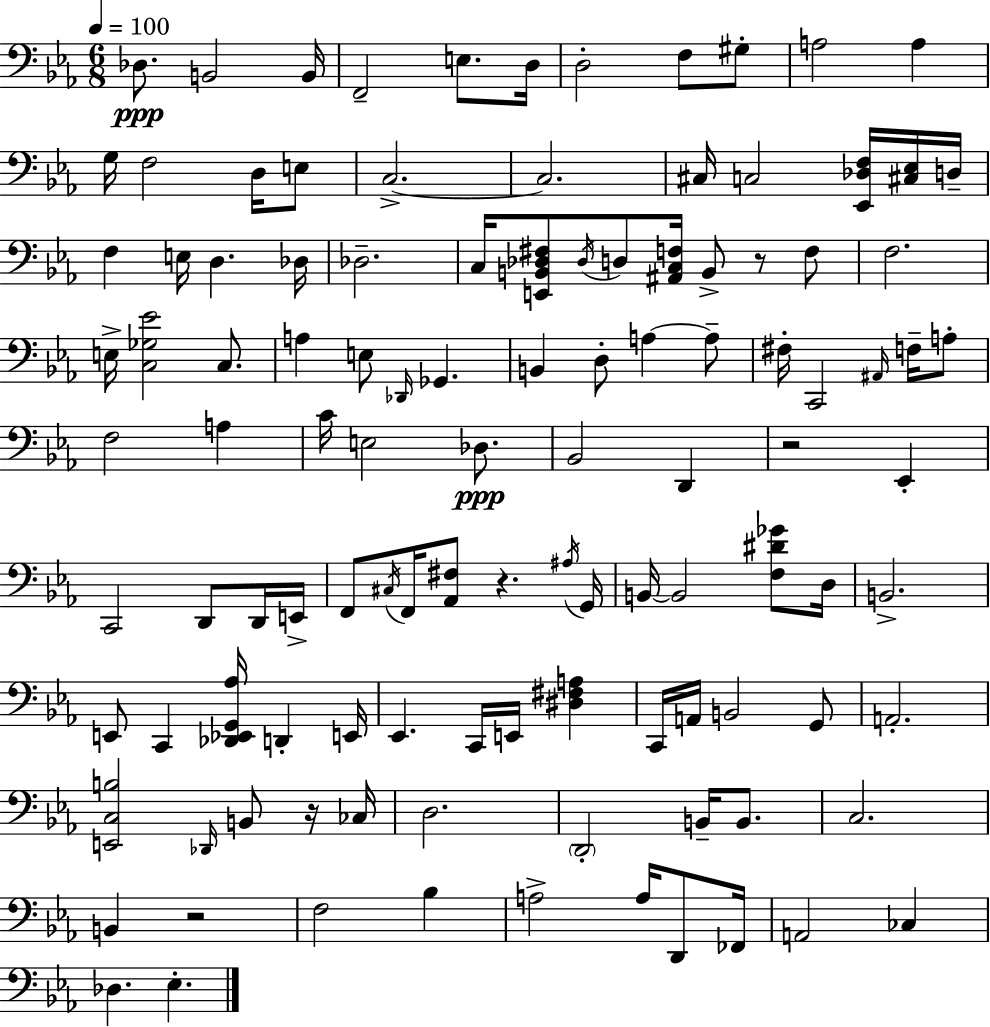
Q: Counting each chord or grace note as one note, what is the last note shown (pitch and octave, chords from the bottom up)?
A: Eb3